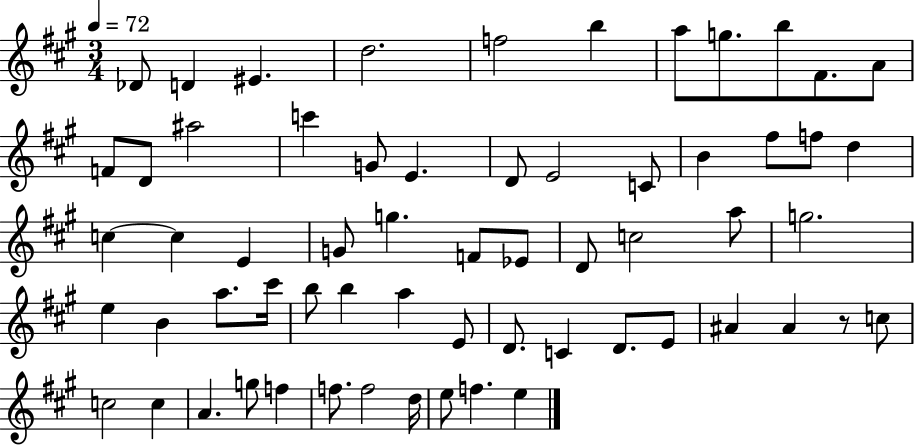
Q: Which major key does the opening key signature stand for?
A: A major